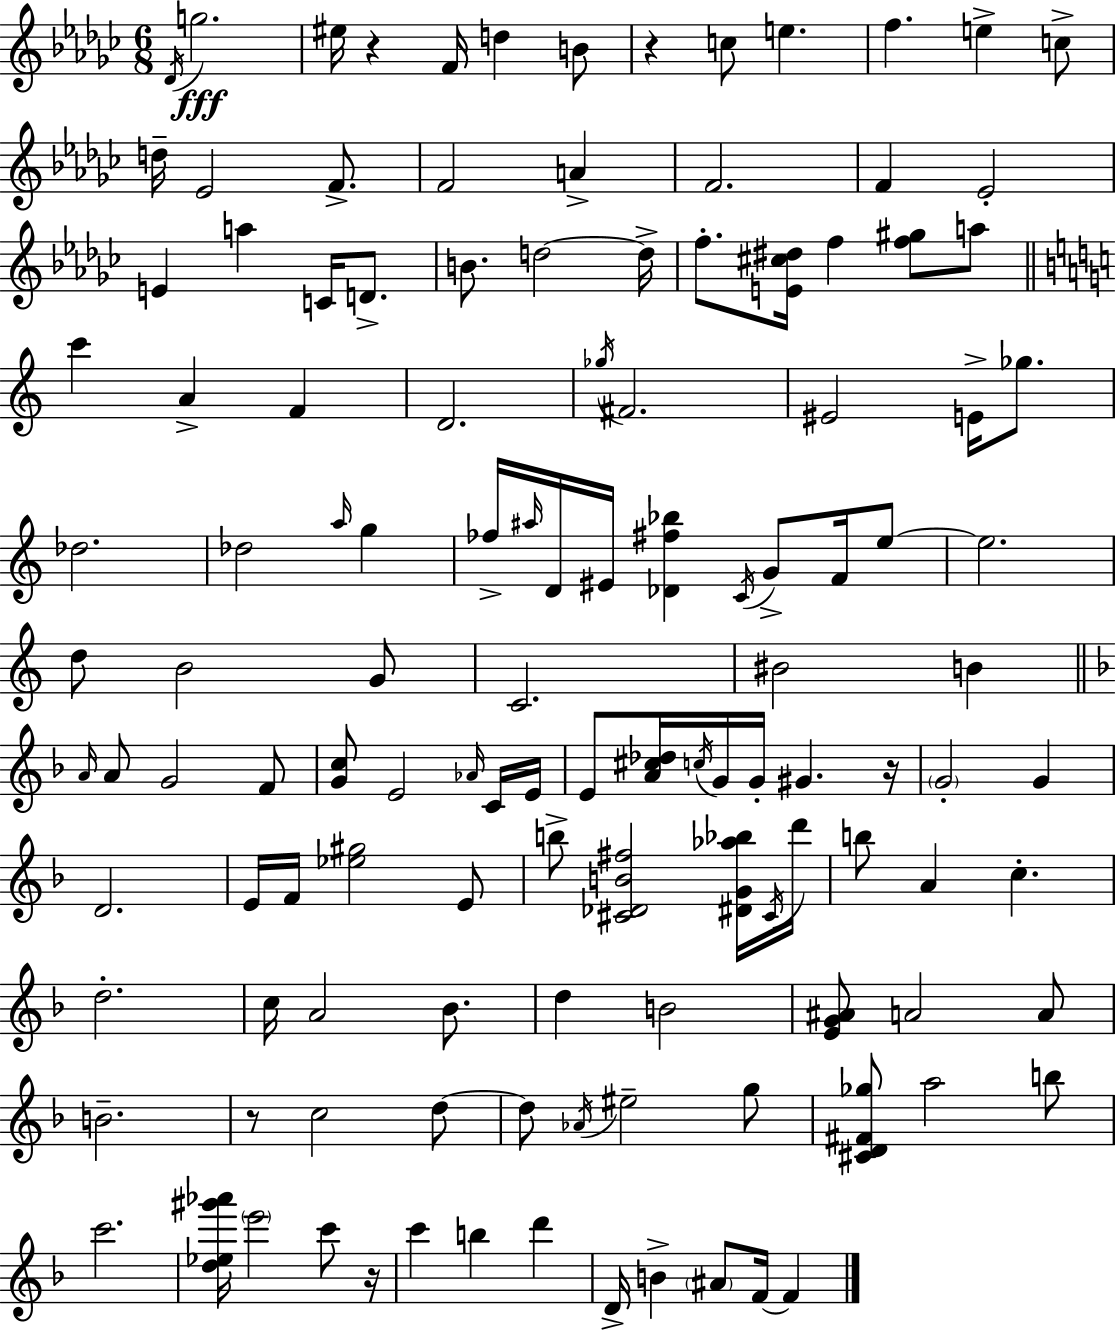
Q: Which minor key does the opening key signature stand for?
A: Eb minor